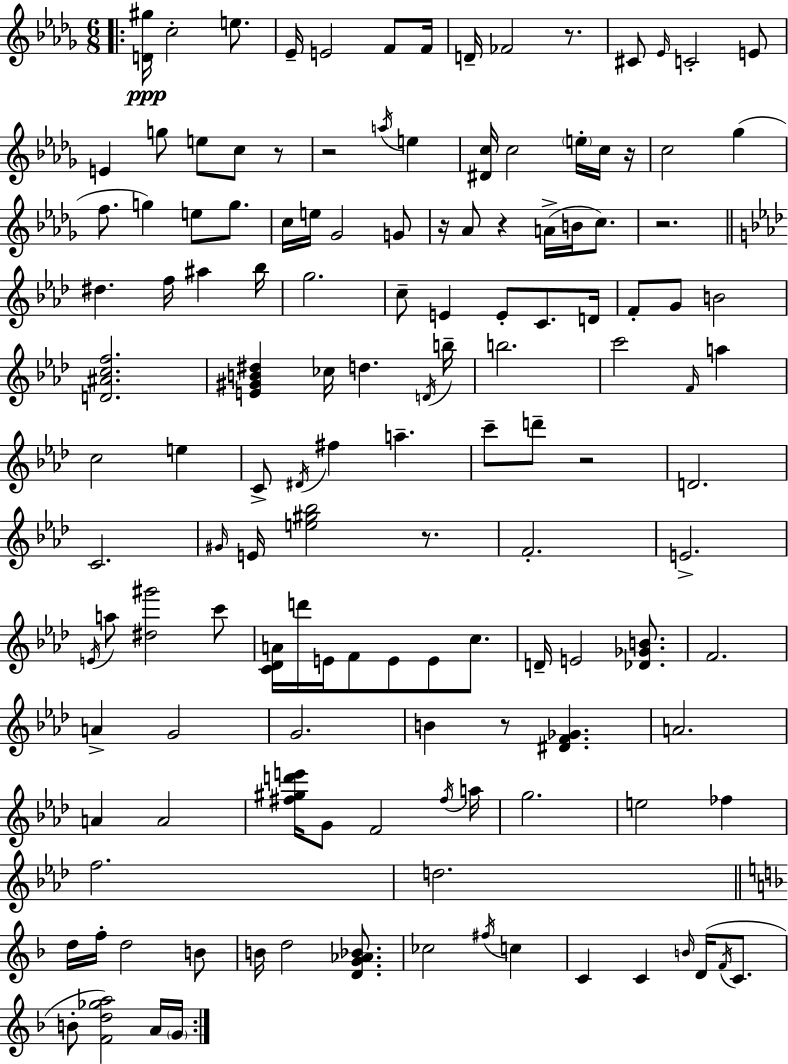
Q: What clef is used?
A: treble